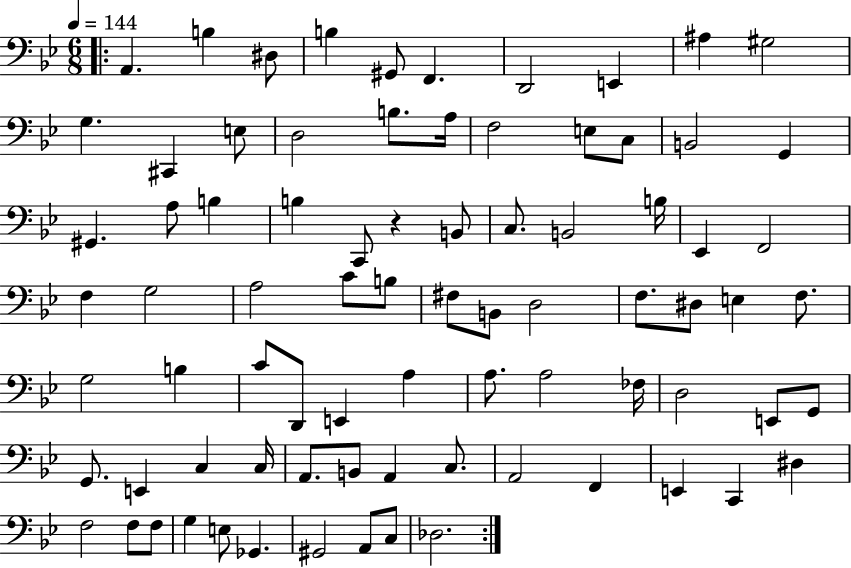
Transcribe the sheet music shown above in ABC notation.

X:1
T:
M:6/8
L:1/8
Q:1/4=144
K:Bb clef=bass
|: A,,3 =B,2 ^D, | =B,2 ^G,, F,,3 | D,,4 =E,,2 | ^A,2 ^G,4 |
G,3 ^C,,2 =E, | D,4 =B,3/2 A,/2 | F,4 =E, C, | =B,,4 G,,2 |
^G,,3 A, =B,2 | =B,2 C,, z2 =B,, | C,3/2 =B,,4 =B,/2 | E,,2 F,,4 |
F,2 G,4 | A,4 C =B, | ^F, =B,, D,4 | F,3/2 ^D, =E,2 F,3/2 |
G,4 =B,2 | C D,, =E,,2 A,2 | A,3/2 A,4 _F,/2 | D,4 =E,, G,, |
G,,3/2 =E,,2 C,2 C,/2 | A,,3/2 =B,, A,,2 C,3/2 | A,,4 F,,2 | =E,,2 C,,2 ^D,2 |
F,4 F, F, | G,2 =E, _G,,3 | ^G,,4 A,, C, | _D,6 :|